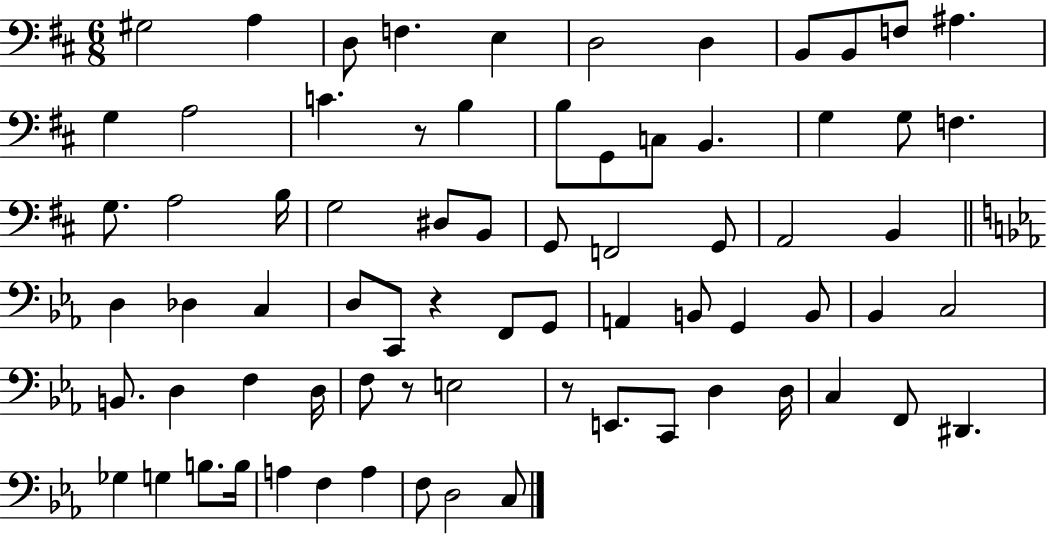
X:1
T:
M:6/8
L:1/8
K:D clef=bass
^G,4 A,2 | D, =F,3 E,2 | D,4 D,2 | B,, B,, =F, ^A,3 |
G,2 A,4 | =C3 z B,2 | B, G,, =C, B,,3 | G,2 G, =F,3 |
G,3/2 A,4 B,/2 | G,4 ^D, B,, | G,, =F,,4 G,, | A,,4 B,,2 ||
K:Eb clef=bass
D,2 _D,2 C,2 | D, C,, z2 F,, G,, | =A,,2 =B,, G,,2 =B,, | B,,2 C,4 |
=B,,3/2 D,2 F,2 D,/2 | F, z =E,4 | z =E,,3/2 C,, D,2 D,/2 | C,2 F,, ^D,,3 |
_G,2 =G,2 =B,3/2 =B,/2 | =A,2 F,2 =A,2 | F, D,4 C, |]